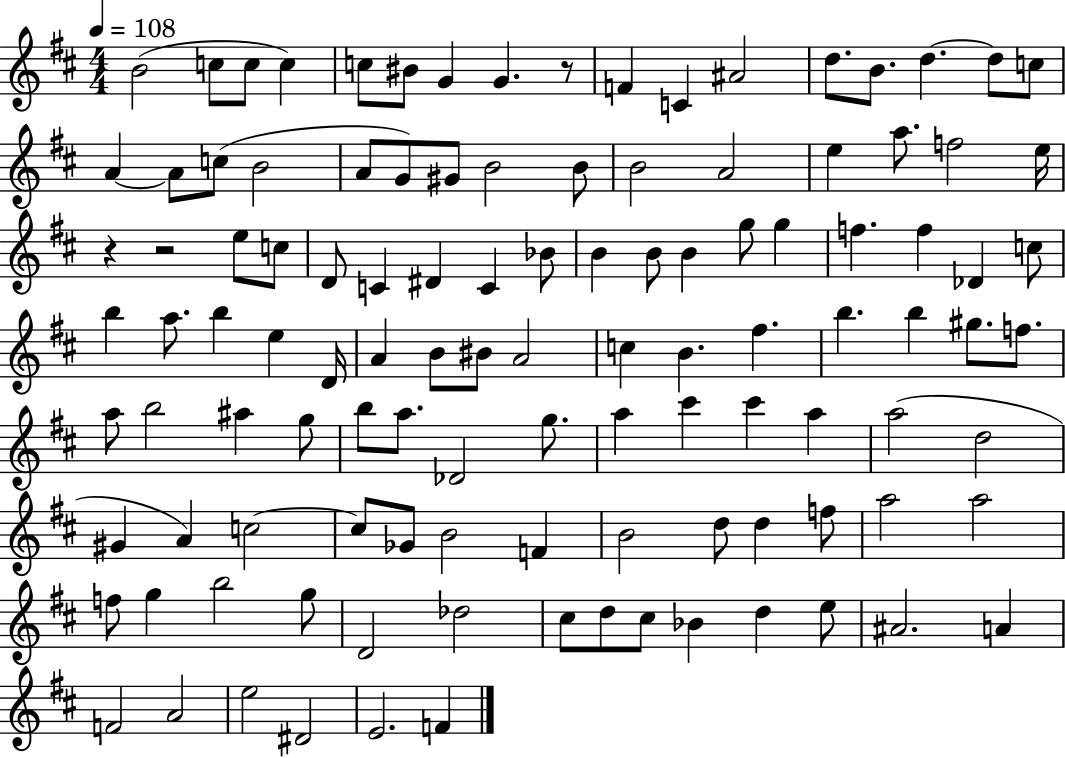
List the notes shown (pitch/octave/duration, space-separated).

B4/h C5/e C5/e C5/q C5/e B#4/e G4/q G4/q. R/e F4/q C4/q A#4/h D5/e. B4/e. D5/q. D5/e C5/e A4/q A4/e C5/e B4/h A4/e G4/e G#4/e B4/h B4/e B4/h A4/h E5/q A5/e. F5/h E5/s R/q R/h E5/e C5/e D4/e C4/q D#4/q C4/q Bb4/e B4/q B4/e B4/q G5/e G5/q F5/q. F5/q Db4/q C5/e B5/q A5/e. B5/q E5/q D4/s A4/q B4/e B#4/e A4/h C5/q B4/q. F#5/q. B5/q. B5/q G#5/e. F5/e. A5/e B5/h A#5/q G5/e B5/e A5/e. Db4/h G5/e. A5/q C#6/q C#6/q A5/q A5/h D5/h G#4/q A4/q C5/h C5/e Gb4/e B4/h F4/q B4/h D5/e D5/q F5/e A5/h A5/h F5/e G5/q B5/h G5/e D4/h Db5/h C#5/e D5/e C#5/e Bb4/q D5/q E5/e A#4/h. A4/q F4/h A4/h E5/h D#4/h E4/h. F4/q